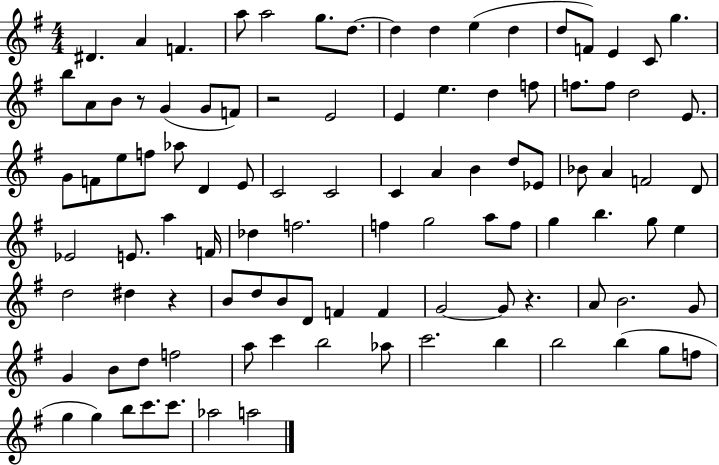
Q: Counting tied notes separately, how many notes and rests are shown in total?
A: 101